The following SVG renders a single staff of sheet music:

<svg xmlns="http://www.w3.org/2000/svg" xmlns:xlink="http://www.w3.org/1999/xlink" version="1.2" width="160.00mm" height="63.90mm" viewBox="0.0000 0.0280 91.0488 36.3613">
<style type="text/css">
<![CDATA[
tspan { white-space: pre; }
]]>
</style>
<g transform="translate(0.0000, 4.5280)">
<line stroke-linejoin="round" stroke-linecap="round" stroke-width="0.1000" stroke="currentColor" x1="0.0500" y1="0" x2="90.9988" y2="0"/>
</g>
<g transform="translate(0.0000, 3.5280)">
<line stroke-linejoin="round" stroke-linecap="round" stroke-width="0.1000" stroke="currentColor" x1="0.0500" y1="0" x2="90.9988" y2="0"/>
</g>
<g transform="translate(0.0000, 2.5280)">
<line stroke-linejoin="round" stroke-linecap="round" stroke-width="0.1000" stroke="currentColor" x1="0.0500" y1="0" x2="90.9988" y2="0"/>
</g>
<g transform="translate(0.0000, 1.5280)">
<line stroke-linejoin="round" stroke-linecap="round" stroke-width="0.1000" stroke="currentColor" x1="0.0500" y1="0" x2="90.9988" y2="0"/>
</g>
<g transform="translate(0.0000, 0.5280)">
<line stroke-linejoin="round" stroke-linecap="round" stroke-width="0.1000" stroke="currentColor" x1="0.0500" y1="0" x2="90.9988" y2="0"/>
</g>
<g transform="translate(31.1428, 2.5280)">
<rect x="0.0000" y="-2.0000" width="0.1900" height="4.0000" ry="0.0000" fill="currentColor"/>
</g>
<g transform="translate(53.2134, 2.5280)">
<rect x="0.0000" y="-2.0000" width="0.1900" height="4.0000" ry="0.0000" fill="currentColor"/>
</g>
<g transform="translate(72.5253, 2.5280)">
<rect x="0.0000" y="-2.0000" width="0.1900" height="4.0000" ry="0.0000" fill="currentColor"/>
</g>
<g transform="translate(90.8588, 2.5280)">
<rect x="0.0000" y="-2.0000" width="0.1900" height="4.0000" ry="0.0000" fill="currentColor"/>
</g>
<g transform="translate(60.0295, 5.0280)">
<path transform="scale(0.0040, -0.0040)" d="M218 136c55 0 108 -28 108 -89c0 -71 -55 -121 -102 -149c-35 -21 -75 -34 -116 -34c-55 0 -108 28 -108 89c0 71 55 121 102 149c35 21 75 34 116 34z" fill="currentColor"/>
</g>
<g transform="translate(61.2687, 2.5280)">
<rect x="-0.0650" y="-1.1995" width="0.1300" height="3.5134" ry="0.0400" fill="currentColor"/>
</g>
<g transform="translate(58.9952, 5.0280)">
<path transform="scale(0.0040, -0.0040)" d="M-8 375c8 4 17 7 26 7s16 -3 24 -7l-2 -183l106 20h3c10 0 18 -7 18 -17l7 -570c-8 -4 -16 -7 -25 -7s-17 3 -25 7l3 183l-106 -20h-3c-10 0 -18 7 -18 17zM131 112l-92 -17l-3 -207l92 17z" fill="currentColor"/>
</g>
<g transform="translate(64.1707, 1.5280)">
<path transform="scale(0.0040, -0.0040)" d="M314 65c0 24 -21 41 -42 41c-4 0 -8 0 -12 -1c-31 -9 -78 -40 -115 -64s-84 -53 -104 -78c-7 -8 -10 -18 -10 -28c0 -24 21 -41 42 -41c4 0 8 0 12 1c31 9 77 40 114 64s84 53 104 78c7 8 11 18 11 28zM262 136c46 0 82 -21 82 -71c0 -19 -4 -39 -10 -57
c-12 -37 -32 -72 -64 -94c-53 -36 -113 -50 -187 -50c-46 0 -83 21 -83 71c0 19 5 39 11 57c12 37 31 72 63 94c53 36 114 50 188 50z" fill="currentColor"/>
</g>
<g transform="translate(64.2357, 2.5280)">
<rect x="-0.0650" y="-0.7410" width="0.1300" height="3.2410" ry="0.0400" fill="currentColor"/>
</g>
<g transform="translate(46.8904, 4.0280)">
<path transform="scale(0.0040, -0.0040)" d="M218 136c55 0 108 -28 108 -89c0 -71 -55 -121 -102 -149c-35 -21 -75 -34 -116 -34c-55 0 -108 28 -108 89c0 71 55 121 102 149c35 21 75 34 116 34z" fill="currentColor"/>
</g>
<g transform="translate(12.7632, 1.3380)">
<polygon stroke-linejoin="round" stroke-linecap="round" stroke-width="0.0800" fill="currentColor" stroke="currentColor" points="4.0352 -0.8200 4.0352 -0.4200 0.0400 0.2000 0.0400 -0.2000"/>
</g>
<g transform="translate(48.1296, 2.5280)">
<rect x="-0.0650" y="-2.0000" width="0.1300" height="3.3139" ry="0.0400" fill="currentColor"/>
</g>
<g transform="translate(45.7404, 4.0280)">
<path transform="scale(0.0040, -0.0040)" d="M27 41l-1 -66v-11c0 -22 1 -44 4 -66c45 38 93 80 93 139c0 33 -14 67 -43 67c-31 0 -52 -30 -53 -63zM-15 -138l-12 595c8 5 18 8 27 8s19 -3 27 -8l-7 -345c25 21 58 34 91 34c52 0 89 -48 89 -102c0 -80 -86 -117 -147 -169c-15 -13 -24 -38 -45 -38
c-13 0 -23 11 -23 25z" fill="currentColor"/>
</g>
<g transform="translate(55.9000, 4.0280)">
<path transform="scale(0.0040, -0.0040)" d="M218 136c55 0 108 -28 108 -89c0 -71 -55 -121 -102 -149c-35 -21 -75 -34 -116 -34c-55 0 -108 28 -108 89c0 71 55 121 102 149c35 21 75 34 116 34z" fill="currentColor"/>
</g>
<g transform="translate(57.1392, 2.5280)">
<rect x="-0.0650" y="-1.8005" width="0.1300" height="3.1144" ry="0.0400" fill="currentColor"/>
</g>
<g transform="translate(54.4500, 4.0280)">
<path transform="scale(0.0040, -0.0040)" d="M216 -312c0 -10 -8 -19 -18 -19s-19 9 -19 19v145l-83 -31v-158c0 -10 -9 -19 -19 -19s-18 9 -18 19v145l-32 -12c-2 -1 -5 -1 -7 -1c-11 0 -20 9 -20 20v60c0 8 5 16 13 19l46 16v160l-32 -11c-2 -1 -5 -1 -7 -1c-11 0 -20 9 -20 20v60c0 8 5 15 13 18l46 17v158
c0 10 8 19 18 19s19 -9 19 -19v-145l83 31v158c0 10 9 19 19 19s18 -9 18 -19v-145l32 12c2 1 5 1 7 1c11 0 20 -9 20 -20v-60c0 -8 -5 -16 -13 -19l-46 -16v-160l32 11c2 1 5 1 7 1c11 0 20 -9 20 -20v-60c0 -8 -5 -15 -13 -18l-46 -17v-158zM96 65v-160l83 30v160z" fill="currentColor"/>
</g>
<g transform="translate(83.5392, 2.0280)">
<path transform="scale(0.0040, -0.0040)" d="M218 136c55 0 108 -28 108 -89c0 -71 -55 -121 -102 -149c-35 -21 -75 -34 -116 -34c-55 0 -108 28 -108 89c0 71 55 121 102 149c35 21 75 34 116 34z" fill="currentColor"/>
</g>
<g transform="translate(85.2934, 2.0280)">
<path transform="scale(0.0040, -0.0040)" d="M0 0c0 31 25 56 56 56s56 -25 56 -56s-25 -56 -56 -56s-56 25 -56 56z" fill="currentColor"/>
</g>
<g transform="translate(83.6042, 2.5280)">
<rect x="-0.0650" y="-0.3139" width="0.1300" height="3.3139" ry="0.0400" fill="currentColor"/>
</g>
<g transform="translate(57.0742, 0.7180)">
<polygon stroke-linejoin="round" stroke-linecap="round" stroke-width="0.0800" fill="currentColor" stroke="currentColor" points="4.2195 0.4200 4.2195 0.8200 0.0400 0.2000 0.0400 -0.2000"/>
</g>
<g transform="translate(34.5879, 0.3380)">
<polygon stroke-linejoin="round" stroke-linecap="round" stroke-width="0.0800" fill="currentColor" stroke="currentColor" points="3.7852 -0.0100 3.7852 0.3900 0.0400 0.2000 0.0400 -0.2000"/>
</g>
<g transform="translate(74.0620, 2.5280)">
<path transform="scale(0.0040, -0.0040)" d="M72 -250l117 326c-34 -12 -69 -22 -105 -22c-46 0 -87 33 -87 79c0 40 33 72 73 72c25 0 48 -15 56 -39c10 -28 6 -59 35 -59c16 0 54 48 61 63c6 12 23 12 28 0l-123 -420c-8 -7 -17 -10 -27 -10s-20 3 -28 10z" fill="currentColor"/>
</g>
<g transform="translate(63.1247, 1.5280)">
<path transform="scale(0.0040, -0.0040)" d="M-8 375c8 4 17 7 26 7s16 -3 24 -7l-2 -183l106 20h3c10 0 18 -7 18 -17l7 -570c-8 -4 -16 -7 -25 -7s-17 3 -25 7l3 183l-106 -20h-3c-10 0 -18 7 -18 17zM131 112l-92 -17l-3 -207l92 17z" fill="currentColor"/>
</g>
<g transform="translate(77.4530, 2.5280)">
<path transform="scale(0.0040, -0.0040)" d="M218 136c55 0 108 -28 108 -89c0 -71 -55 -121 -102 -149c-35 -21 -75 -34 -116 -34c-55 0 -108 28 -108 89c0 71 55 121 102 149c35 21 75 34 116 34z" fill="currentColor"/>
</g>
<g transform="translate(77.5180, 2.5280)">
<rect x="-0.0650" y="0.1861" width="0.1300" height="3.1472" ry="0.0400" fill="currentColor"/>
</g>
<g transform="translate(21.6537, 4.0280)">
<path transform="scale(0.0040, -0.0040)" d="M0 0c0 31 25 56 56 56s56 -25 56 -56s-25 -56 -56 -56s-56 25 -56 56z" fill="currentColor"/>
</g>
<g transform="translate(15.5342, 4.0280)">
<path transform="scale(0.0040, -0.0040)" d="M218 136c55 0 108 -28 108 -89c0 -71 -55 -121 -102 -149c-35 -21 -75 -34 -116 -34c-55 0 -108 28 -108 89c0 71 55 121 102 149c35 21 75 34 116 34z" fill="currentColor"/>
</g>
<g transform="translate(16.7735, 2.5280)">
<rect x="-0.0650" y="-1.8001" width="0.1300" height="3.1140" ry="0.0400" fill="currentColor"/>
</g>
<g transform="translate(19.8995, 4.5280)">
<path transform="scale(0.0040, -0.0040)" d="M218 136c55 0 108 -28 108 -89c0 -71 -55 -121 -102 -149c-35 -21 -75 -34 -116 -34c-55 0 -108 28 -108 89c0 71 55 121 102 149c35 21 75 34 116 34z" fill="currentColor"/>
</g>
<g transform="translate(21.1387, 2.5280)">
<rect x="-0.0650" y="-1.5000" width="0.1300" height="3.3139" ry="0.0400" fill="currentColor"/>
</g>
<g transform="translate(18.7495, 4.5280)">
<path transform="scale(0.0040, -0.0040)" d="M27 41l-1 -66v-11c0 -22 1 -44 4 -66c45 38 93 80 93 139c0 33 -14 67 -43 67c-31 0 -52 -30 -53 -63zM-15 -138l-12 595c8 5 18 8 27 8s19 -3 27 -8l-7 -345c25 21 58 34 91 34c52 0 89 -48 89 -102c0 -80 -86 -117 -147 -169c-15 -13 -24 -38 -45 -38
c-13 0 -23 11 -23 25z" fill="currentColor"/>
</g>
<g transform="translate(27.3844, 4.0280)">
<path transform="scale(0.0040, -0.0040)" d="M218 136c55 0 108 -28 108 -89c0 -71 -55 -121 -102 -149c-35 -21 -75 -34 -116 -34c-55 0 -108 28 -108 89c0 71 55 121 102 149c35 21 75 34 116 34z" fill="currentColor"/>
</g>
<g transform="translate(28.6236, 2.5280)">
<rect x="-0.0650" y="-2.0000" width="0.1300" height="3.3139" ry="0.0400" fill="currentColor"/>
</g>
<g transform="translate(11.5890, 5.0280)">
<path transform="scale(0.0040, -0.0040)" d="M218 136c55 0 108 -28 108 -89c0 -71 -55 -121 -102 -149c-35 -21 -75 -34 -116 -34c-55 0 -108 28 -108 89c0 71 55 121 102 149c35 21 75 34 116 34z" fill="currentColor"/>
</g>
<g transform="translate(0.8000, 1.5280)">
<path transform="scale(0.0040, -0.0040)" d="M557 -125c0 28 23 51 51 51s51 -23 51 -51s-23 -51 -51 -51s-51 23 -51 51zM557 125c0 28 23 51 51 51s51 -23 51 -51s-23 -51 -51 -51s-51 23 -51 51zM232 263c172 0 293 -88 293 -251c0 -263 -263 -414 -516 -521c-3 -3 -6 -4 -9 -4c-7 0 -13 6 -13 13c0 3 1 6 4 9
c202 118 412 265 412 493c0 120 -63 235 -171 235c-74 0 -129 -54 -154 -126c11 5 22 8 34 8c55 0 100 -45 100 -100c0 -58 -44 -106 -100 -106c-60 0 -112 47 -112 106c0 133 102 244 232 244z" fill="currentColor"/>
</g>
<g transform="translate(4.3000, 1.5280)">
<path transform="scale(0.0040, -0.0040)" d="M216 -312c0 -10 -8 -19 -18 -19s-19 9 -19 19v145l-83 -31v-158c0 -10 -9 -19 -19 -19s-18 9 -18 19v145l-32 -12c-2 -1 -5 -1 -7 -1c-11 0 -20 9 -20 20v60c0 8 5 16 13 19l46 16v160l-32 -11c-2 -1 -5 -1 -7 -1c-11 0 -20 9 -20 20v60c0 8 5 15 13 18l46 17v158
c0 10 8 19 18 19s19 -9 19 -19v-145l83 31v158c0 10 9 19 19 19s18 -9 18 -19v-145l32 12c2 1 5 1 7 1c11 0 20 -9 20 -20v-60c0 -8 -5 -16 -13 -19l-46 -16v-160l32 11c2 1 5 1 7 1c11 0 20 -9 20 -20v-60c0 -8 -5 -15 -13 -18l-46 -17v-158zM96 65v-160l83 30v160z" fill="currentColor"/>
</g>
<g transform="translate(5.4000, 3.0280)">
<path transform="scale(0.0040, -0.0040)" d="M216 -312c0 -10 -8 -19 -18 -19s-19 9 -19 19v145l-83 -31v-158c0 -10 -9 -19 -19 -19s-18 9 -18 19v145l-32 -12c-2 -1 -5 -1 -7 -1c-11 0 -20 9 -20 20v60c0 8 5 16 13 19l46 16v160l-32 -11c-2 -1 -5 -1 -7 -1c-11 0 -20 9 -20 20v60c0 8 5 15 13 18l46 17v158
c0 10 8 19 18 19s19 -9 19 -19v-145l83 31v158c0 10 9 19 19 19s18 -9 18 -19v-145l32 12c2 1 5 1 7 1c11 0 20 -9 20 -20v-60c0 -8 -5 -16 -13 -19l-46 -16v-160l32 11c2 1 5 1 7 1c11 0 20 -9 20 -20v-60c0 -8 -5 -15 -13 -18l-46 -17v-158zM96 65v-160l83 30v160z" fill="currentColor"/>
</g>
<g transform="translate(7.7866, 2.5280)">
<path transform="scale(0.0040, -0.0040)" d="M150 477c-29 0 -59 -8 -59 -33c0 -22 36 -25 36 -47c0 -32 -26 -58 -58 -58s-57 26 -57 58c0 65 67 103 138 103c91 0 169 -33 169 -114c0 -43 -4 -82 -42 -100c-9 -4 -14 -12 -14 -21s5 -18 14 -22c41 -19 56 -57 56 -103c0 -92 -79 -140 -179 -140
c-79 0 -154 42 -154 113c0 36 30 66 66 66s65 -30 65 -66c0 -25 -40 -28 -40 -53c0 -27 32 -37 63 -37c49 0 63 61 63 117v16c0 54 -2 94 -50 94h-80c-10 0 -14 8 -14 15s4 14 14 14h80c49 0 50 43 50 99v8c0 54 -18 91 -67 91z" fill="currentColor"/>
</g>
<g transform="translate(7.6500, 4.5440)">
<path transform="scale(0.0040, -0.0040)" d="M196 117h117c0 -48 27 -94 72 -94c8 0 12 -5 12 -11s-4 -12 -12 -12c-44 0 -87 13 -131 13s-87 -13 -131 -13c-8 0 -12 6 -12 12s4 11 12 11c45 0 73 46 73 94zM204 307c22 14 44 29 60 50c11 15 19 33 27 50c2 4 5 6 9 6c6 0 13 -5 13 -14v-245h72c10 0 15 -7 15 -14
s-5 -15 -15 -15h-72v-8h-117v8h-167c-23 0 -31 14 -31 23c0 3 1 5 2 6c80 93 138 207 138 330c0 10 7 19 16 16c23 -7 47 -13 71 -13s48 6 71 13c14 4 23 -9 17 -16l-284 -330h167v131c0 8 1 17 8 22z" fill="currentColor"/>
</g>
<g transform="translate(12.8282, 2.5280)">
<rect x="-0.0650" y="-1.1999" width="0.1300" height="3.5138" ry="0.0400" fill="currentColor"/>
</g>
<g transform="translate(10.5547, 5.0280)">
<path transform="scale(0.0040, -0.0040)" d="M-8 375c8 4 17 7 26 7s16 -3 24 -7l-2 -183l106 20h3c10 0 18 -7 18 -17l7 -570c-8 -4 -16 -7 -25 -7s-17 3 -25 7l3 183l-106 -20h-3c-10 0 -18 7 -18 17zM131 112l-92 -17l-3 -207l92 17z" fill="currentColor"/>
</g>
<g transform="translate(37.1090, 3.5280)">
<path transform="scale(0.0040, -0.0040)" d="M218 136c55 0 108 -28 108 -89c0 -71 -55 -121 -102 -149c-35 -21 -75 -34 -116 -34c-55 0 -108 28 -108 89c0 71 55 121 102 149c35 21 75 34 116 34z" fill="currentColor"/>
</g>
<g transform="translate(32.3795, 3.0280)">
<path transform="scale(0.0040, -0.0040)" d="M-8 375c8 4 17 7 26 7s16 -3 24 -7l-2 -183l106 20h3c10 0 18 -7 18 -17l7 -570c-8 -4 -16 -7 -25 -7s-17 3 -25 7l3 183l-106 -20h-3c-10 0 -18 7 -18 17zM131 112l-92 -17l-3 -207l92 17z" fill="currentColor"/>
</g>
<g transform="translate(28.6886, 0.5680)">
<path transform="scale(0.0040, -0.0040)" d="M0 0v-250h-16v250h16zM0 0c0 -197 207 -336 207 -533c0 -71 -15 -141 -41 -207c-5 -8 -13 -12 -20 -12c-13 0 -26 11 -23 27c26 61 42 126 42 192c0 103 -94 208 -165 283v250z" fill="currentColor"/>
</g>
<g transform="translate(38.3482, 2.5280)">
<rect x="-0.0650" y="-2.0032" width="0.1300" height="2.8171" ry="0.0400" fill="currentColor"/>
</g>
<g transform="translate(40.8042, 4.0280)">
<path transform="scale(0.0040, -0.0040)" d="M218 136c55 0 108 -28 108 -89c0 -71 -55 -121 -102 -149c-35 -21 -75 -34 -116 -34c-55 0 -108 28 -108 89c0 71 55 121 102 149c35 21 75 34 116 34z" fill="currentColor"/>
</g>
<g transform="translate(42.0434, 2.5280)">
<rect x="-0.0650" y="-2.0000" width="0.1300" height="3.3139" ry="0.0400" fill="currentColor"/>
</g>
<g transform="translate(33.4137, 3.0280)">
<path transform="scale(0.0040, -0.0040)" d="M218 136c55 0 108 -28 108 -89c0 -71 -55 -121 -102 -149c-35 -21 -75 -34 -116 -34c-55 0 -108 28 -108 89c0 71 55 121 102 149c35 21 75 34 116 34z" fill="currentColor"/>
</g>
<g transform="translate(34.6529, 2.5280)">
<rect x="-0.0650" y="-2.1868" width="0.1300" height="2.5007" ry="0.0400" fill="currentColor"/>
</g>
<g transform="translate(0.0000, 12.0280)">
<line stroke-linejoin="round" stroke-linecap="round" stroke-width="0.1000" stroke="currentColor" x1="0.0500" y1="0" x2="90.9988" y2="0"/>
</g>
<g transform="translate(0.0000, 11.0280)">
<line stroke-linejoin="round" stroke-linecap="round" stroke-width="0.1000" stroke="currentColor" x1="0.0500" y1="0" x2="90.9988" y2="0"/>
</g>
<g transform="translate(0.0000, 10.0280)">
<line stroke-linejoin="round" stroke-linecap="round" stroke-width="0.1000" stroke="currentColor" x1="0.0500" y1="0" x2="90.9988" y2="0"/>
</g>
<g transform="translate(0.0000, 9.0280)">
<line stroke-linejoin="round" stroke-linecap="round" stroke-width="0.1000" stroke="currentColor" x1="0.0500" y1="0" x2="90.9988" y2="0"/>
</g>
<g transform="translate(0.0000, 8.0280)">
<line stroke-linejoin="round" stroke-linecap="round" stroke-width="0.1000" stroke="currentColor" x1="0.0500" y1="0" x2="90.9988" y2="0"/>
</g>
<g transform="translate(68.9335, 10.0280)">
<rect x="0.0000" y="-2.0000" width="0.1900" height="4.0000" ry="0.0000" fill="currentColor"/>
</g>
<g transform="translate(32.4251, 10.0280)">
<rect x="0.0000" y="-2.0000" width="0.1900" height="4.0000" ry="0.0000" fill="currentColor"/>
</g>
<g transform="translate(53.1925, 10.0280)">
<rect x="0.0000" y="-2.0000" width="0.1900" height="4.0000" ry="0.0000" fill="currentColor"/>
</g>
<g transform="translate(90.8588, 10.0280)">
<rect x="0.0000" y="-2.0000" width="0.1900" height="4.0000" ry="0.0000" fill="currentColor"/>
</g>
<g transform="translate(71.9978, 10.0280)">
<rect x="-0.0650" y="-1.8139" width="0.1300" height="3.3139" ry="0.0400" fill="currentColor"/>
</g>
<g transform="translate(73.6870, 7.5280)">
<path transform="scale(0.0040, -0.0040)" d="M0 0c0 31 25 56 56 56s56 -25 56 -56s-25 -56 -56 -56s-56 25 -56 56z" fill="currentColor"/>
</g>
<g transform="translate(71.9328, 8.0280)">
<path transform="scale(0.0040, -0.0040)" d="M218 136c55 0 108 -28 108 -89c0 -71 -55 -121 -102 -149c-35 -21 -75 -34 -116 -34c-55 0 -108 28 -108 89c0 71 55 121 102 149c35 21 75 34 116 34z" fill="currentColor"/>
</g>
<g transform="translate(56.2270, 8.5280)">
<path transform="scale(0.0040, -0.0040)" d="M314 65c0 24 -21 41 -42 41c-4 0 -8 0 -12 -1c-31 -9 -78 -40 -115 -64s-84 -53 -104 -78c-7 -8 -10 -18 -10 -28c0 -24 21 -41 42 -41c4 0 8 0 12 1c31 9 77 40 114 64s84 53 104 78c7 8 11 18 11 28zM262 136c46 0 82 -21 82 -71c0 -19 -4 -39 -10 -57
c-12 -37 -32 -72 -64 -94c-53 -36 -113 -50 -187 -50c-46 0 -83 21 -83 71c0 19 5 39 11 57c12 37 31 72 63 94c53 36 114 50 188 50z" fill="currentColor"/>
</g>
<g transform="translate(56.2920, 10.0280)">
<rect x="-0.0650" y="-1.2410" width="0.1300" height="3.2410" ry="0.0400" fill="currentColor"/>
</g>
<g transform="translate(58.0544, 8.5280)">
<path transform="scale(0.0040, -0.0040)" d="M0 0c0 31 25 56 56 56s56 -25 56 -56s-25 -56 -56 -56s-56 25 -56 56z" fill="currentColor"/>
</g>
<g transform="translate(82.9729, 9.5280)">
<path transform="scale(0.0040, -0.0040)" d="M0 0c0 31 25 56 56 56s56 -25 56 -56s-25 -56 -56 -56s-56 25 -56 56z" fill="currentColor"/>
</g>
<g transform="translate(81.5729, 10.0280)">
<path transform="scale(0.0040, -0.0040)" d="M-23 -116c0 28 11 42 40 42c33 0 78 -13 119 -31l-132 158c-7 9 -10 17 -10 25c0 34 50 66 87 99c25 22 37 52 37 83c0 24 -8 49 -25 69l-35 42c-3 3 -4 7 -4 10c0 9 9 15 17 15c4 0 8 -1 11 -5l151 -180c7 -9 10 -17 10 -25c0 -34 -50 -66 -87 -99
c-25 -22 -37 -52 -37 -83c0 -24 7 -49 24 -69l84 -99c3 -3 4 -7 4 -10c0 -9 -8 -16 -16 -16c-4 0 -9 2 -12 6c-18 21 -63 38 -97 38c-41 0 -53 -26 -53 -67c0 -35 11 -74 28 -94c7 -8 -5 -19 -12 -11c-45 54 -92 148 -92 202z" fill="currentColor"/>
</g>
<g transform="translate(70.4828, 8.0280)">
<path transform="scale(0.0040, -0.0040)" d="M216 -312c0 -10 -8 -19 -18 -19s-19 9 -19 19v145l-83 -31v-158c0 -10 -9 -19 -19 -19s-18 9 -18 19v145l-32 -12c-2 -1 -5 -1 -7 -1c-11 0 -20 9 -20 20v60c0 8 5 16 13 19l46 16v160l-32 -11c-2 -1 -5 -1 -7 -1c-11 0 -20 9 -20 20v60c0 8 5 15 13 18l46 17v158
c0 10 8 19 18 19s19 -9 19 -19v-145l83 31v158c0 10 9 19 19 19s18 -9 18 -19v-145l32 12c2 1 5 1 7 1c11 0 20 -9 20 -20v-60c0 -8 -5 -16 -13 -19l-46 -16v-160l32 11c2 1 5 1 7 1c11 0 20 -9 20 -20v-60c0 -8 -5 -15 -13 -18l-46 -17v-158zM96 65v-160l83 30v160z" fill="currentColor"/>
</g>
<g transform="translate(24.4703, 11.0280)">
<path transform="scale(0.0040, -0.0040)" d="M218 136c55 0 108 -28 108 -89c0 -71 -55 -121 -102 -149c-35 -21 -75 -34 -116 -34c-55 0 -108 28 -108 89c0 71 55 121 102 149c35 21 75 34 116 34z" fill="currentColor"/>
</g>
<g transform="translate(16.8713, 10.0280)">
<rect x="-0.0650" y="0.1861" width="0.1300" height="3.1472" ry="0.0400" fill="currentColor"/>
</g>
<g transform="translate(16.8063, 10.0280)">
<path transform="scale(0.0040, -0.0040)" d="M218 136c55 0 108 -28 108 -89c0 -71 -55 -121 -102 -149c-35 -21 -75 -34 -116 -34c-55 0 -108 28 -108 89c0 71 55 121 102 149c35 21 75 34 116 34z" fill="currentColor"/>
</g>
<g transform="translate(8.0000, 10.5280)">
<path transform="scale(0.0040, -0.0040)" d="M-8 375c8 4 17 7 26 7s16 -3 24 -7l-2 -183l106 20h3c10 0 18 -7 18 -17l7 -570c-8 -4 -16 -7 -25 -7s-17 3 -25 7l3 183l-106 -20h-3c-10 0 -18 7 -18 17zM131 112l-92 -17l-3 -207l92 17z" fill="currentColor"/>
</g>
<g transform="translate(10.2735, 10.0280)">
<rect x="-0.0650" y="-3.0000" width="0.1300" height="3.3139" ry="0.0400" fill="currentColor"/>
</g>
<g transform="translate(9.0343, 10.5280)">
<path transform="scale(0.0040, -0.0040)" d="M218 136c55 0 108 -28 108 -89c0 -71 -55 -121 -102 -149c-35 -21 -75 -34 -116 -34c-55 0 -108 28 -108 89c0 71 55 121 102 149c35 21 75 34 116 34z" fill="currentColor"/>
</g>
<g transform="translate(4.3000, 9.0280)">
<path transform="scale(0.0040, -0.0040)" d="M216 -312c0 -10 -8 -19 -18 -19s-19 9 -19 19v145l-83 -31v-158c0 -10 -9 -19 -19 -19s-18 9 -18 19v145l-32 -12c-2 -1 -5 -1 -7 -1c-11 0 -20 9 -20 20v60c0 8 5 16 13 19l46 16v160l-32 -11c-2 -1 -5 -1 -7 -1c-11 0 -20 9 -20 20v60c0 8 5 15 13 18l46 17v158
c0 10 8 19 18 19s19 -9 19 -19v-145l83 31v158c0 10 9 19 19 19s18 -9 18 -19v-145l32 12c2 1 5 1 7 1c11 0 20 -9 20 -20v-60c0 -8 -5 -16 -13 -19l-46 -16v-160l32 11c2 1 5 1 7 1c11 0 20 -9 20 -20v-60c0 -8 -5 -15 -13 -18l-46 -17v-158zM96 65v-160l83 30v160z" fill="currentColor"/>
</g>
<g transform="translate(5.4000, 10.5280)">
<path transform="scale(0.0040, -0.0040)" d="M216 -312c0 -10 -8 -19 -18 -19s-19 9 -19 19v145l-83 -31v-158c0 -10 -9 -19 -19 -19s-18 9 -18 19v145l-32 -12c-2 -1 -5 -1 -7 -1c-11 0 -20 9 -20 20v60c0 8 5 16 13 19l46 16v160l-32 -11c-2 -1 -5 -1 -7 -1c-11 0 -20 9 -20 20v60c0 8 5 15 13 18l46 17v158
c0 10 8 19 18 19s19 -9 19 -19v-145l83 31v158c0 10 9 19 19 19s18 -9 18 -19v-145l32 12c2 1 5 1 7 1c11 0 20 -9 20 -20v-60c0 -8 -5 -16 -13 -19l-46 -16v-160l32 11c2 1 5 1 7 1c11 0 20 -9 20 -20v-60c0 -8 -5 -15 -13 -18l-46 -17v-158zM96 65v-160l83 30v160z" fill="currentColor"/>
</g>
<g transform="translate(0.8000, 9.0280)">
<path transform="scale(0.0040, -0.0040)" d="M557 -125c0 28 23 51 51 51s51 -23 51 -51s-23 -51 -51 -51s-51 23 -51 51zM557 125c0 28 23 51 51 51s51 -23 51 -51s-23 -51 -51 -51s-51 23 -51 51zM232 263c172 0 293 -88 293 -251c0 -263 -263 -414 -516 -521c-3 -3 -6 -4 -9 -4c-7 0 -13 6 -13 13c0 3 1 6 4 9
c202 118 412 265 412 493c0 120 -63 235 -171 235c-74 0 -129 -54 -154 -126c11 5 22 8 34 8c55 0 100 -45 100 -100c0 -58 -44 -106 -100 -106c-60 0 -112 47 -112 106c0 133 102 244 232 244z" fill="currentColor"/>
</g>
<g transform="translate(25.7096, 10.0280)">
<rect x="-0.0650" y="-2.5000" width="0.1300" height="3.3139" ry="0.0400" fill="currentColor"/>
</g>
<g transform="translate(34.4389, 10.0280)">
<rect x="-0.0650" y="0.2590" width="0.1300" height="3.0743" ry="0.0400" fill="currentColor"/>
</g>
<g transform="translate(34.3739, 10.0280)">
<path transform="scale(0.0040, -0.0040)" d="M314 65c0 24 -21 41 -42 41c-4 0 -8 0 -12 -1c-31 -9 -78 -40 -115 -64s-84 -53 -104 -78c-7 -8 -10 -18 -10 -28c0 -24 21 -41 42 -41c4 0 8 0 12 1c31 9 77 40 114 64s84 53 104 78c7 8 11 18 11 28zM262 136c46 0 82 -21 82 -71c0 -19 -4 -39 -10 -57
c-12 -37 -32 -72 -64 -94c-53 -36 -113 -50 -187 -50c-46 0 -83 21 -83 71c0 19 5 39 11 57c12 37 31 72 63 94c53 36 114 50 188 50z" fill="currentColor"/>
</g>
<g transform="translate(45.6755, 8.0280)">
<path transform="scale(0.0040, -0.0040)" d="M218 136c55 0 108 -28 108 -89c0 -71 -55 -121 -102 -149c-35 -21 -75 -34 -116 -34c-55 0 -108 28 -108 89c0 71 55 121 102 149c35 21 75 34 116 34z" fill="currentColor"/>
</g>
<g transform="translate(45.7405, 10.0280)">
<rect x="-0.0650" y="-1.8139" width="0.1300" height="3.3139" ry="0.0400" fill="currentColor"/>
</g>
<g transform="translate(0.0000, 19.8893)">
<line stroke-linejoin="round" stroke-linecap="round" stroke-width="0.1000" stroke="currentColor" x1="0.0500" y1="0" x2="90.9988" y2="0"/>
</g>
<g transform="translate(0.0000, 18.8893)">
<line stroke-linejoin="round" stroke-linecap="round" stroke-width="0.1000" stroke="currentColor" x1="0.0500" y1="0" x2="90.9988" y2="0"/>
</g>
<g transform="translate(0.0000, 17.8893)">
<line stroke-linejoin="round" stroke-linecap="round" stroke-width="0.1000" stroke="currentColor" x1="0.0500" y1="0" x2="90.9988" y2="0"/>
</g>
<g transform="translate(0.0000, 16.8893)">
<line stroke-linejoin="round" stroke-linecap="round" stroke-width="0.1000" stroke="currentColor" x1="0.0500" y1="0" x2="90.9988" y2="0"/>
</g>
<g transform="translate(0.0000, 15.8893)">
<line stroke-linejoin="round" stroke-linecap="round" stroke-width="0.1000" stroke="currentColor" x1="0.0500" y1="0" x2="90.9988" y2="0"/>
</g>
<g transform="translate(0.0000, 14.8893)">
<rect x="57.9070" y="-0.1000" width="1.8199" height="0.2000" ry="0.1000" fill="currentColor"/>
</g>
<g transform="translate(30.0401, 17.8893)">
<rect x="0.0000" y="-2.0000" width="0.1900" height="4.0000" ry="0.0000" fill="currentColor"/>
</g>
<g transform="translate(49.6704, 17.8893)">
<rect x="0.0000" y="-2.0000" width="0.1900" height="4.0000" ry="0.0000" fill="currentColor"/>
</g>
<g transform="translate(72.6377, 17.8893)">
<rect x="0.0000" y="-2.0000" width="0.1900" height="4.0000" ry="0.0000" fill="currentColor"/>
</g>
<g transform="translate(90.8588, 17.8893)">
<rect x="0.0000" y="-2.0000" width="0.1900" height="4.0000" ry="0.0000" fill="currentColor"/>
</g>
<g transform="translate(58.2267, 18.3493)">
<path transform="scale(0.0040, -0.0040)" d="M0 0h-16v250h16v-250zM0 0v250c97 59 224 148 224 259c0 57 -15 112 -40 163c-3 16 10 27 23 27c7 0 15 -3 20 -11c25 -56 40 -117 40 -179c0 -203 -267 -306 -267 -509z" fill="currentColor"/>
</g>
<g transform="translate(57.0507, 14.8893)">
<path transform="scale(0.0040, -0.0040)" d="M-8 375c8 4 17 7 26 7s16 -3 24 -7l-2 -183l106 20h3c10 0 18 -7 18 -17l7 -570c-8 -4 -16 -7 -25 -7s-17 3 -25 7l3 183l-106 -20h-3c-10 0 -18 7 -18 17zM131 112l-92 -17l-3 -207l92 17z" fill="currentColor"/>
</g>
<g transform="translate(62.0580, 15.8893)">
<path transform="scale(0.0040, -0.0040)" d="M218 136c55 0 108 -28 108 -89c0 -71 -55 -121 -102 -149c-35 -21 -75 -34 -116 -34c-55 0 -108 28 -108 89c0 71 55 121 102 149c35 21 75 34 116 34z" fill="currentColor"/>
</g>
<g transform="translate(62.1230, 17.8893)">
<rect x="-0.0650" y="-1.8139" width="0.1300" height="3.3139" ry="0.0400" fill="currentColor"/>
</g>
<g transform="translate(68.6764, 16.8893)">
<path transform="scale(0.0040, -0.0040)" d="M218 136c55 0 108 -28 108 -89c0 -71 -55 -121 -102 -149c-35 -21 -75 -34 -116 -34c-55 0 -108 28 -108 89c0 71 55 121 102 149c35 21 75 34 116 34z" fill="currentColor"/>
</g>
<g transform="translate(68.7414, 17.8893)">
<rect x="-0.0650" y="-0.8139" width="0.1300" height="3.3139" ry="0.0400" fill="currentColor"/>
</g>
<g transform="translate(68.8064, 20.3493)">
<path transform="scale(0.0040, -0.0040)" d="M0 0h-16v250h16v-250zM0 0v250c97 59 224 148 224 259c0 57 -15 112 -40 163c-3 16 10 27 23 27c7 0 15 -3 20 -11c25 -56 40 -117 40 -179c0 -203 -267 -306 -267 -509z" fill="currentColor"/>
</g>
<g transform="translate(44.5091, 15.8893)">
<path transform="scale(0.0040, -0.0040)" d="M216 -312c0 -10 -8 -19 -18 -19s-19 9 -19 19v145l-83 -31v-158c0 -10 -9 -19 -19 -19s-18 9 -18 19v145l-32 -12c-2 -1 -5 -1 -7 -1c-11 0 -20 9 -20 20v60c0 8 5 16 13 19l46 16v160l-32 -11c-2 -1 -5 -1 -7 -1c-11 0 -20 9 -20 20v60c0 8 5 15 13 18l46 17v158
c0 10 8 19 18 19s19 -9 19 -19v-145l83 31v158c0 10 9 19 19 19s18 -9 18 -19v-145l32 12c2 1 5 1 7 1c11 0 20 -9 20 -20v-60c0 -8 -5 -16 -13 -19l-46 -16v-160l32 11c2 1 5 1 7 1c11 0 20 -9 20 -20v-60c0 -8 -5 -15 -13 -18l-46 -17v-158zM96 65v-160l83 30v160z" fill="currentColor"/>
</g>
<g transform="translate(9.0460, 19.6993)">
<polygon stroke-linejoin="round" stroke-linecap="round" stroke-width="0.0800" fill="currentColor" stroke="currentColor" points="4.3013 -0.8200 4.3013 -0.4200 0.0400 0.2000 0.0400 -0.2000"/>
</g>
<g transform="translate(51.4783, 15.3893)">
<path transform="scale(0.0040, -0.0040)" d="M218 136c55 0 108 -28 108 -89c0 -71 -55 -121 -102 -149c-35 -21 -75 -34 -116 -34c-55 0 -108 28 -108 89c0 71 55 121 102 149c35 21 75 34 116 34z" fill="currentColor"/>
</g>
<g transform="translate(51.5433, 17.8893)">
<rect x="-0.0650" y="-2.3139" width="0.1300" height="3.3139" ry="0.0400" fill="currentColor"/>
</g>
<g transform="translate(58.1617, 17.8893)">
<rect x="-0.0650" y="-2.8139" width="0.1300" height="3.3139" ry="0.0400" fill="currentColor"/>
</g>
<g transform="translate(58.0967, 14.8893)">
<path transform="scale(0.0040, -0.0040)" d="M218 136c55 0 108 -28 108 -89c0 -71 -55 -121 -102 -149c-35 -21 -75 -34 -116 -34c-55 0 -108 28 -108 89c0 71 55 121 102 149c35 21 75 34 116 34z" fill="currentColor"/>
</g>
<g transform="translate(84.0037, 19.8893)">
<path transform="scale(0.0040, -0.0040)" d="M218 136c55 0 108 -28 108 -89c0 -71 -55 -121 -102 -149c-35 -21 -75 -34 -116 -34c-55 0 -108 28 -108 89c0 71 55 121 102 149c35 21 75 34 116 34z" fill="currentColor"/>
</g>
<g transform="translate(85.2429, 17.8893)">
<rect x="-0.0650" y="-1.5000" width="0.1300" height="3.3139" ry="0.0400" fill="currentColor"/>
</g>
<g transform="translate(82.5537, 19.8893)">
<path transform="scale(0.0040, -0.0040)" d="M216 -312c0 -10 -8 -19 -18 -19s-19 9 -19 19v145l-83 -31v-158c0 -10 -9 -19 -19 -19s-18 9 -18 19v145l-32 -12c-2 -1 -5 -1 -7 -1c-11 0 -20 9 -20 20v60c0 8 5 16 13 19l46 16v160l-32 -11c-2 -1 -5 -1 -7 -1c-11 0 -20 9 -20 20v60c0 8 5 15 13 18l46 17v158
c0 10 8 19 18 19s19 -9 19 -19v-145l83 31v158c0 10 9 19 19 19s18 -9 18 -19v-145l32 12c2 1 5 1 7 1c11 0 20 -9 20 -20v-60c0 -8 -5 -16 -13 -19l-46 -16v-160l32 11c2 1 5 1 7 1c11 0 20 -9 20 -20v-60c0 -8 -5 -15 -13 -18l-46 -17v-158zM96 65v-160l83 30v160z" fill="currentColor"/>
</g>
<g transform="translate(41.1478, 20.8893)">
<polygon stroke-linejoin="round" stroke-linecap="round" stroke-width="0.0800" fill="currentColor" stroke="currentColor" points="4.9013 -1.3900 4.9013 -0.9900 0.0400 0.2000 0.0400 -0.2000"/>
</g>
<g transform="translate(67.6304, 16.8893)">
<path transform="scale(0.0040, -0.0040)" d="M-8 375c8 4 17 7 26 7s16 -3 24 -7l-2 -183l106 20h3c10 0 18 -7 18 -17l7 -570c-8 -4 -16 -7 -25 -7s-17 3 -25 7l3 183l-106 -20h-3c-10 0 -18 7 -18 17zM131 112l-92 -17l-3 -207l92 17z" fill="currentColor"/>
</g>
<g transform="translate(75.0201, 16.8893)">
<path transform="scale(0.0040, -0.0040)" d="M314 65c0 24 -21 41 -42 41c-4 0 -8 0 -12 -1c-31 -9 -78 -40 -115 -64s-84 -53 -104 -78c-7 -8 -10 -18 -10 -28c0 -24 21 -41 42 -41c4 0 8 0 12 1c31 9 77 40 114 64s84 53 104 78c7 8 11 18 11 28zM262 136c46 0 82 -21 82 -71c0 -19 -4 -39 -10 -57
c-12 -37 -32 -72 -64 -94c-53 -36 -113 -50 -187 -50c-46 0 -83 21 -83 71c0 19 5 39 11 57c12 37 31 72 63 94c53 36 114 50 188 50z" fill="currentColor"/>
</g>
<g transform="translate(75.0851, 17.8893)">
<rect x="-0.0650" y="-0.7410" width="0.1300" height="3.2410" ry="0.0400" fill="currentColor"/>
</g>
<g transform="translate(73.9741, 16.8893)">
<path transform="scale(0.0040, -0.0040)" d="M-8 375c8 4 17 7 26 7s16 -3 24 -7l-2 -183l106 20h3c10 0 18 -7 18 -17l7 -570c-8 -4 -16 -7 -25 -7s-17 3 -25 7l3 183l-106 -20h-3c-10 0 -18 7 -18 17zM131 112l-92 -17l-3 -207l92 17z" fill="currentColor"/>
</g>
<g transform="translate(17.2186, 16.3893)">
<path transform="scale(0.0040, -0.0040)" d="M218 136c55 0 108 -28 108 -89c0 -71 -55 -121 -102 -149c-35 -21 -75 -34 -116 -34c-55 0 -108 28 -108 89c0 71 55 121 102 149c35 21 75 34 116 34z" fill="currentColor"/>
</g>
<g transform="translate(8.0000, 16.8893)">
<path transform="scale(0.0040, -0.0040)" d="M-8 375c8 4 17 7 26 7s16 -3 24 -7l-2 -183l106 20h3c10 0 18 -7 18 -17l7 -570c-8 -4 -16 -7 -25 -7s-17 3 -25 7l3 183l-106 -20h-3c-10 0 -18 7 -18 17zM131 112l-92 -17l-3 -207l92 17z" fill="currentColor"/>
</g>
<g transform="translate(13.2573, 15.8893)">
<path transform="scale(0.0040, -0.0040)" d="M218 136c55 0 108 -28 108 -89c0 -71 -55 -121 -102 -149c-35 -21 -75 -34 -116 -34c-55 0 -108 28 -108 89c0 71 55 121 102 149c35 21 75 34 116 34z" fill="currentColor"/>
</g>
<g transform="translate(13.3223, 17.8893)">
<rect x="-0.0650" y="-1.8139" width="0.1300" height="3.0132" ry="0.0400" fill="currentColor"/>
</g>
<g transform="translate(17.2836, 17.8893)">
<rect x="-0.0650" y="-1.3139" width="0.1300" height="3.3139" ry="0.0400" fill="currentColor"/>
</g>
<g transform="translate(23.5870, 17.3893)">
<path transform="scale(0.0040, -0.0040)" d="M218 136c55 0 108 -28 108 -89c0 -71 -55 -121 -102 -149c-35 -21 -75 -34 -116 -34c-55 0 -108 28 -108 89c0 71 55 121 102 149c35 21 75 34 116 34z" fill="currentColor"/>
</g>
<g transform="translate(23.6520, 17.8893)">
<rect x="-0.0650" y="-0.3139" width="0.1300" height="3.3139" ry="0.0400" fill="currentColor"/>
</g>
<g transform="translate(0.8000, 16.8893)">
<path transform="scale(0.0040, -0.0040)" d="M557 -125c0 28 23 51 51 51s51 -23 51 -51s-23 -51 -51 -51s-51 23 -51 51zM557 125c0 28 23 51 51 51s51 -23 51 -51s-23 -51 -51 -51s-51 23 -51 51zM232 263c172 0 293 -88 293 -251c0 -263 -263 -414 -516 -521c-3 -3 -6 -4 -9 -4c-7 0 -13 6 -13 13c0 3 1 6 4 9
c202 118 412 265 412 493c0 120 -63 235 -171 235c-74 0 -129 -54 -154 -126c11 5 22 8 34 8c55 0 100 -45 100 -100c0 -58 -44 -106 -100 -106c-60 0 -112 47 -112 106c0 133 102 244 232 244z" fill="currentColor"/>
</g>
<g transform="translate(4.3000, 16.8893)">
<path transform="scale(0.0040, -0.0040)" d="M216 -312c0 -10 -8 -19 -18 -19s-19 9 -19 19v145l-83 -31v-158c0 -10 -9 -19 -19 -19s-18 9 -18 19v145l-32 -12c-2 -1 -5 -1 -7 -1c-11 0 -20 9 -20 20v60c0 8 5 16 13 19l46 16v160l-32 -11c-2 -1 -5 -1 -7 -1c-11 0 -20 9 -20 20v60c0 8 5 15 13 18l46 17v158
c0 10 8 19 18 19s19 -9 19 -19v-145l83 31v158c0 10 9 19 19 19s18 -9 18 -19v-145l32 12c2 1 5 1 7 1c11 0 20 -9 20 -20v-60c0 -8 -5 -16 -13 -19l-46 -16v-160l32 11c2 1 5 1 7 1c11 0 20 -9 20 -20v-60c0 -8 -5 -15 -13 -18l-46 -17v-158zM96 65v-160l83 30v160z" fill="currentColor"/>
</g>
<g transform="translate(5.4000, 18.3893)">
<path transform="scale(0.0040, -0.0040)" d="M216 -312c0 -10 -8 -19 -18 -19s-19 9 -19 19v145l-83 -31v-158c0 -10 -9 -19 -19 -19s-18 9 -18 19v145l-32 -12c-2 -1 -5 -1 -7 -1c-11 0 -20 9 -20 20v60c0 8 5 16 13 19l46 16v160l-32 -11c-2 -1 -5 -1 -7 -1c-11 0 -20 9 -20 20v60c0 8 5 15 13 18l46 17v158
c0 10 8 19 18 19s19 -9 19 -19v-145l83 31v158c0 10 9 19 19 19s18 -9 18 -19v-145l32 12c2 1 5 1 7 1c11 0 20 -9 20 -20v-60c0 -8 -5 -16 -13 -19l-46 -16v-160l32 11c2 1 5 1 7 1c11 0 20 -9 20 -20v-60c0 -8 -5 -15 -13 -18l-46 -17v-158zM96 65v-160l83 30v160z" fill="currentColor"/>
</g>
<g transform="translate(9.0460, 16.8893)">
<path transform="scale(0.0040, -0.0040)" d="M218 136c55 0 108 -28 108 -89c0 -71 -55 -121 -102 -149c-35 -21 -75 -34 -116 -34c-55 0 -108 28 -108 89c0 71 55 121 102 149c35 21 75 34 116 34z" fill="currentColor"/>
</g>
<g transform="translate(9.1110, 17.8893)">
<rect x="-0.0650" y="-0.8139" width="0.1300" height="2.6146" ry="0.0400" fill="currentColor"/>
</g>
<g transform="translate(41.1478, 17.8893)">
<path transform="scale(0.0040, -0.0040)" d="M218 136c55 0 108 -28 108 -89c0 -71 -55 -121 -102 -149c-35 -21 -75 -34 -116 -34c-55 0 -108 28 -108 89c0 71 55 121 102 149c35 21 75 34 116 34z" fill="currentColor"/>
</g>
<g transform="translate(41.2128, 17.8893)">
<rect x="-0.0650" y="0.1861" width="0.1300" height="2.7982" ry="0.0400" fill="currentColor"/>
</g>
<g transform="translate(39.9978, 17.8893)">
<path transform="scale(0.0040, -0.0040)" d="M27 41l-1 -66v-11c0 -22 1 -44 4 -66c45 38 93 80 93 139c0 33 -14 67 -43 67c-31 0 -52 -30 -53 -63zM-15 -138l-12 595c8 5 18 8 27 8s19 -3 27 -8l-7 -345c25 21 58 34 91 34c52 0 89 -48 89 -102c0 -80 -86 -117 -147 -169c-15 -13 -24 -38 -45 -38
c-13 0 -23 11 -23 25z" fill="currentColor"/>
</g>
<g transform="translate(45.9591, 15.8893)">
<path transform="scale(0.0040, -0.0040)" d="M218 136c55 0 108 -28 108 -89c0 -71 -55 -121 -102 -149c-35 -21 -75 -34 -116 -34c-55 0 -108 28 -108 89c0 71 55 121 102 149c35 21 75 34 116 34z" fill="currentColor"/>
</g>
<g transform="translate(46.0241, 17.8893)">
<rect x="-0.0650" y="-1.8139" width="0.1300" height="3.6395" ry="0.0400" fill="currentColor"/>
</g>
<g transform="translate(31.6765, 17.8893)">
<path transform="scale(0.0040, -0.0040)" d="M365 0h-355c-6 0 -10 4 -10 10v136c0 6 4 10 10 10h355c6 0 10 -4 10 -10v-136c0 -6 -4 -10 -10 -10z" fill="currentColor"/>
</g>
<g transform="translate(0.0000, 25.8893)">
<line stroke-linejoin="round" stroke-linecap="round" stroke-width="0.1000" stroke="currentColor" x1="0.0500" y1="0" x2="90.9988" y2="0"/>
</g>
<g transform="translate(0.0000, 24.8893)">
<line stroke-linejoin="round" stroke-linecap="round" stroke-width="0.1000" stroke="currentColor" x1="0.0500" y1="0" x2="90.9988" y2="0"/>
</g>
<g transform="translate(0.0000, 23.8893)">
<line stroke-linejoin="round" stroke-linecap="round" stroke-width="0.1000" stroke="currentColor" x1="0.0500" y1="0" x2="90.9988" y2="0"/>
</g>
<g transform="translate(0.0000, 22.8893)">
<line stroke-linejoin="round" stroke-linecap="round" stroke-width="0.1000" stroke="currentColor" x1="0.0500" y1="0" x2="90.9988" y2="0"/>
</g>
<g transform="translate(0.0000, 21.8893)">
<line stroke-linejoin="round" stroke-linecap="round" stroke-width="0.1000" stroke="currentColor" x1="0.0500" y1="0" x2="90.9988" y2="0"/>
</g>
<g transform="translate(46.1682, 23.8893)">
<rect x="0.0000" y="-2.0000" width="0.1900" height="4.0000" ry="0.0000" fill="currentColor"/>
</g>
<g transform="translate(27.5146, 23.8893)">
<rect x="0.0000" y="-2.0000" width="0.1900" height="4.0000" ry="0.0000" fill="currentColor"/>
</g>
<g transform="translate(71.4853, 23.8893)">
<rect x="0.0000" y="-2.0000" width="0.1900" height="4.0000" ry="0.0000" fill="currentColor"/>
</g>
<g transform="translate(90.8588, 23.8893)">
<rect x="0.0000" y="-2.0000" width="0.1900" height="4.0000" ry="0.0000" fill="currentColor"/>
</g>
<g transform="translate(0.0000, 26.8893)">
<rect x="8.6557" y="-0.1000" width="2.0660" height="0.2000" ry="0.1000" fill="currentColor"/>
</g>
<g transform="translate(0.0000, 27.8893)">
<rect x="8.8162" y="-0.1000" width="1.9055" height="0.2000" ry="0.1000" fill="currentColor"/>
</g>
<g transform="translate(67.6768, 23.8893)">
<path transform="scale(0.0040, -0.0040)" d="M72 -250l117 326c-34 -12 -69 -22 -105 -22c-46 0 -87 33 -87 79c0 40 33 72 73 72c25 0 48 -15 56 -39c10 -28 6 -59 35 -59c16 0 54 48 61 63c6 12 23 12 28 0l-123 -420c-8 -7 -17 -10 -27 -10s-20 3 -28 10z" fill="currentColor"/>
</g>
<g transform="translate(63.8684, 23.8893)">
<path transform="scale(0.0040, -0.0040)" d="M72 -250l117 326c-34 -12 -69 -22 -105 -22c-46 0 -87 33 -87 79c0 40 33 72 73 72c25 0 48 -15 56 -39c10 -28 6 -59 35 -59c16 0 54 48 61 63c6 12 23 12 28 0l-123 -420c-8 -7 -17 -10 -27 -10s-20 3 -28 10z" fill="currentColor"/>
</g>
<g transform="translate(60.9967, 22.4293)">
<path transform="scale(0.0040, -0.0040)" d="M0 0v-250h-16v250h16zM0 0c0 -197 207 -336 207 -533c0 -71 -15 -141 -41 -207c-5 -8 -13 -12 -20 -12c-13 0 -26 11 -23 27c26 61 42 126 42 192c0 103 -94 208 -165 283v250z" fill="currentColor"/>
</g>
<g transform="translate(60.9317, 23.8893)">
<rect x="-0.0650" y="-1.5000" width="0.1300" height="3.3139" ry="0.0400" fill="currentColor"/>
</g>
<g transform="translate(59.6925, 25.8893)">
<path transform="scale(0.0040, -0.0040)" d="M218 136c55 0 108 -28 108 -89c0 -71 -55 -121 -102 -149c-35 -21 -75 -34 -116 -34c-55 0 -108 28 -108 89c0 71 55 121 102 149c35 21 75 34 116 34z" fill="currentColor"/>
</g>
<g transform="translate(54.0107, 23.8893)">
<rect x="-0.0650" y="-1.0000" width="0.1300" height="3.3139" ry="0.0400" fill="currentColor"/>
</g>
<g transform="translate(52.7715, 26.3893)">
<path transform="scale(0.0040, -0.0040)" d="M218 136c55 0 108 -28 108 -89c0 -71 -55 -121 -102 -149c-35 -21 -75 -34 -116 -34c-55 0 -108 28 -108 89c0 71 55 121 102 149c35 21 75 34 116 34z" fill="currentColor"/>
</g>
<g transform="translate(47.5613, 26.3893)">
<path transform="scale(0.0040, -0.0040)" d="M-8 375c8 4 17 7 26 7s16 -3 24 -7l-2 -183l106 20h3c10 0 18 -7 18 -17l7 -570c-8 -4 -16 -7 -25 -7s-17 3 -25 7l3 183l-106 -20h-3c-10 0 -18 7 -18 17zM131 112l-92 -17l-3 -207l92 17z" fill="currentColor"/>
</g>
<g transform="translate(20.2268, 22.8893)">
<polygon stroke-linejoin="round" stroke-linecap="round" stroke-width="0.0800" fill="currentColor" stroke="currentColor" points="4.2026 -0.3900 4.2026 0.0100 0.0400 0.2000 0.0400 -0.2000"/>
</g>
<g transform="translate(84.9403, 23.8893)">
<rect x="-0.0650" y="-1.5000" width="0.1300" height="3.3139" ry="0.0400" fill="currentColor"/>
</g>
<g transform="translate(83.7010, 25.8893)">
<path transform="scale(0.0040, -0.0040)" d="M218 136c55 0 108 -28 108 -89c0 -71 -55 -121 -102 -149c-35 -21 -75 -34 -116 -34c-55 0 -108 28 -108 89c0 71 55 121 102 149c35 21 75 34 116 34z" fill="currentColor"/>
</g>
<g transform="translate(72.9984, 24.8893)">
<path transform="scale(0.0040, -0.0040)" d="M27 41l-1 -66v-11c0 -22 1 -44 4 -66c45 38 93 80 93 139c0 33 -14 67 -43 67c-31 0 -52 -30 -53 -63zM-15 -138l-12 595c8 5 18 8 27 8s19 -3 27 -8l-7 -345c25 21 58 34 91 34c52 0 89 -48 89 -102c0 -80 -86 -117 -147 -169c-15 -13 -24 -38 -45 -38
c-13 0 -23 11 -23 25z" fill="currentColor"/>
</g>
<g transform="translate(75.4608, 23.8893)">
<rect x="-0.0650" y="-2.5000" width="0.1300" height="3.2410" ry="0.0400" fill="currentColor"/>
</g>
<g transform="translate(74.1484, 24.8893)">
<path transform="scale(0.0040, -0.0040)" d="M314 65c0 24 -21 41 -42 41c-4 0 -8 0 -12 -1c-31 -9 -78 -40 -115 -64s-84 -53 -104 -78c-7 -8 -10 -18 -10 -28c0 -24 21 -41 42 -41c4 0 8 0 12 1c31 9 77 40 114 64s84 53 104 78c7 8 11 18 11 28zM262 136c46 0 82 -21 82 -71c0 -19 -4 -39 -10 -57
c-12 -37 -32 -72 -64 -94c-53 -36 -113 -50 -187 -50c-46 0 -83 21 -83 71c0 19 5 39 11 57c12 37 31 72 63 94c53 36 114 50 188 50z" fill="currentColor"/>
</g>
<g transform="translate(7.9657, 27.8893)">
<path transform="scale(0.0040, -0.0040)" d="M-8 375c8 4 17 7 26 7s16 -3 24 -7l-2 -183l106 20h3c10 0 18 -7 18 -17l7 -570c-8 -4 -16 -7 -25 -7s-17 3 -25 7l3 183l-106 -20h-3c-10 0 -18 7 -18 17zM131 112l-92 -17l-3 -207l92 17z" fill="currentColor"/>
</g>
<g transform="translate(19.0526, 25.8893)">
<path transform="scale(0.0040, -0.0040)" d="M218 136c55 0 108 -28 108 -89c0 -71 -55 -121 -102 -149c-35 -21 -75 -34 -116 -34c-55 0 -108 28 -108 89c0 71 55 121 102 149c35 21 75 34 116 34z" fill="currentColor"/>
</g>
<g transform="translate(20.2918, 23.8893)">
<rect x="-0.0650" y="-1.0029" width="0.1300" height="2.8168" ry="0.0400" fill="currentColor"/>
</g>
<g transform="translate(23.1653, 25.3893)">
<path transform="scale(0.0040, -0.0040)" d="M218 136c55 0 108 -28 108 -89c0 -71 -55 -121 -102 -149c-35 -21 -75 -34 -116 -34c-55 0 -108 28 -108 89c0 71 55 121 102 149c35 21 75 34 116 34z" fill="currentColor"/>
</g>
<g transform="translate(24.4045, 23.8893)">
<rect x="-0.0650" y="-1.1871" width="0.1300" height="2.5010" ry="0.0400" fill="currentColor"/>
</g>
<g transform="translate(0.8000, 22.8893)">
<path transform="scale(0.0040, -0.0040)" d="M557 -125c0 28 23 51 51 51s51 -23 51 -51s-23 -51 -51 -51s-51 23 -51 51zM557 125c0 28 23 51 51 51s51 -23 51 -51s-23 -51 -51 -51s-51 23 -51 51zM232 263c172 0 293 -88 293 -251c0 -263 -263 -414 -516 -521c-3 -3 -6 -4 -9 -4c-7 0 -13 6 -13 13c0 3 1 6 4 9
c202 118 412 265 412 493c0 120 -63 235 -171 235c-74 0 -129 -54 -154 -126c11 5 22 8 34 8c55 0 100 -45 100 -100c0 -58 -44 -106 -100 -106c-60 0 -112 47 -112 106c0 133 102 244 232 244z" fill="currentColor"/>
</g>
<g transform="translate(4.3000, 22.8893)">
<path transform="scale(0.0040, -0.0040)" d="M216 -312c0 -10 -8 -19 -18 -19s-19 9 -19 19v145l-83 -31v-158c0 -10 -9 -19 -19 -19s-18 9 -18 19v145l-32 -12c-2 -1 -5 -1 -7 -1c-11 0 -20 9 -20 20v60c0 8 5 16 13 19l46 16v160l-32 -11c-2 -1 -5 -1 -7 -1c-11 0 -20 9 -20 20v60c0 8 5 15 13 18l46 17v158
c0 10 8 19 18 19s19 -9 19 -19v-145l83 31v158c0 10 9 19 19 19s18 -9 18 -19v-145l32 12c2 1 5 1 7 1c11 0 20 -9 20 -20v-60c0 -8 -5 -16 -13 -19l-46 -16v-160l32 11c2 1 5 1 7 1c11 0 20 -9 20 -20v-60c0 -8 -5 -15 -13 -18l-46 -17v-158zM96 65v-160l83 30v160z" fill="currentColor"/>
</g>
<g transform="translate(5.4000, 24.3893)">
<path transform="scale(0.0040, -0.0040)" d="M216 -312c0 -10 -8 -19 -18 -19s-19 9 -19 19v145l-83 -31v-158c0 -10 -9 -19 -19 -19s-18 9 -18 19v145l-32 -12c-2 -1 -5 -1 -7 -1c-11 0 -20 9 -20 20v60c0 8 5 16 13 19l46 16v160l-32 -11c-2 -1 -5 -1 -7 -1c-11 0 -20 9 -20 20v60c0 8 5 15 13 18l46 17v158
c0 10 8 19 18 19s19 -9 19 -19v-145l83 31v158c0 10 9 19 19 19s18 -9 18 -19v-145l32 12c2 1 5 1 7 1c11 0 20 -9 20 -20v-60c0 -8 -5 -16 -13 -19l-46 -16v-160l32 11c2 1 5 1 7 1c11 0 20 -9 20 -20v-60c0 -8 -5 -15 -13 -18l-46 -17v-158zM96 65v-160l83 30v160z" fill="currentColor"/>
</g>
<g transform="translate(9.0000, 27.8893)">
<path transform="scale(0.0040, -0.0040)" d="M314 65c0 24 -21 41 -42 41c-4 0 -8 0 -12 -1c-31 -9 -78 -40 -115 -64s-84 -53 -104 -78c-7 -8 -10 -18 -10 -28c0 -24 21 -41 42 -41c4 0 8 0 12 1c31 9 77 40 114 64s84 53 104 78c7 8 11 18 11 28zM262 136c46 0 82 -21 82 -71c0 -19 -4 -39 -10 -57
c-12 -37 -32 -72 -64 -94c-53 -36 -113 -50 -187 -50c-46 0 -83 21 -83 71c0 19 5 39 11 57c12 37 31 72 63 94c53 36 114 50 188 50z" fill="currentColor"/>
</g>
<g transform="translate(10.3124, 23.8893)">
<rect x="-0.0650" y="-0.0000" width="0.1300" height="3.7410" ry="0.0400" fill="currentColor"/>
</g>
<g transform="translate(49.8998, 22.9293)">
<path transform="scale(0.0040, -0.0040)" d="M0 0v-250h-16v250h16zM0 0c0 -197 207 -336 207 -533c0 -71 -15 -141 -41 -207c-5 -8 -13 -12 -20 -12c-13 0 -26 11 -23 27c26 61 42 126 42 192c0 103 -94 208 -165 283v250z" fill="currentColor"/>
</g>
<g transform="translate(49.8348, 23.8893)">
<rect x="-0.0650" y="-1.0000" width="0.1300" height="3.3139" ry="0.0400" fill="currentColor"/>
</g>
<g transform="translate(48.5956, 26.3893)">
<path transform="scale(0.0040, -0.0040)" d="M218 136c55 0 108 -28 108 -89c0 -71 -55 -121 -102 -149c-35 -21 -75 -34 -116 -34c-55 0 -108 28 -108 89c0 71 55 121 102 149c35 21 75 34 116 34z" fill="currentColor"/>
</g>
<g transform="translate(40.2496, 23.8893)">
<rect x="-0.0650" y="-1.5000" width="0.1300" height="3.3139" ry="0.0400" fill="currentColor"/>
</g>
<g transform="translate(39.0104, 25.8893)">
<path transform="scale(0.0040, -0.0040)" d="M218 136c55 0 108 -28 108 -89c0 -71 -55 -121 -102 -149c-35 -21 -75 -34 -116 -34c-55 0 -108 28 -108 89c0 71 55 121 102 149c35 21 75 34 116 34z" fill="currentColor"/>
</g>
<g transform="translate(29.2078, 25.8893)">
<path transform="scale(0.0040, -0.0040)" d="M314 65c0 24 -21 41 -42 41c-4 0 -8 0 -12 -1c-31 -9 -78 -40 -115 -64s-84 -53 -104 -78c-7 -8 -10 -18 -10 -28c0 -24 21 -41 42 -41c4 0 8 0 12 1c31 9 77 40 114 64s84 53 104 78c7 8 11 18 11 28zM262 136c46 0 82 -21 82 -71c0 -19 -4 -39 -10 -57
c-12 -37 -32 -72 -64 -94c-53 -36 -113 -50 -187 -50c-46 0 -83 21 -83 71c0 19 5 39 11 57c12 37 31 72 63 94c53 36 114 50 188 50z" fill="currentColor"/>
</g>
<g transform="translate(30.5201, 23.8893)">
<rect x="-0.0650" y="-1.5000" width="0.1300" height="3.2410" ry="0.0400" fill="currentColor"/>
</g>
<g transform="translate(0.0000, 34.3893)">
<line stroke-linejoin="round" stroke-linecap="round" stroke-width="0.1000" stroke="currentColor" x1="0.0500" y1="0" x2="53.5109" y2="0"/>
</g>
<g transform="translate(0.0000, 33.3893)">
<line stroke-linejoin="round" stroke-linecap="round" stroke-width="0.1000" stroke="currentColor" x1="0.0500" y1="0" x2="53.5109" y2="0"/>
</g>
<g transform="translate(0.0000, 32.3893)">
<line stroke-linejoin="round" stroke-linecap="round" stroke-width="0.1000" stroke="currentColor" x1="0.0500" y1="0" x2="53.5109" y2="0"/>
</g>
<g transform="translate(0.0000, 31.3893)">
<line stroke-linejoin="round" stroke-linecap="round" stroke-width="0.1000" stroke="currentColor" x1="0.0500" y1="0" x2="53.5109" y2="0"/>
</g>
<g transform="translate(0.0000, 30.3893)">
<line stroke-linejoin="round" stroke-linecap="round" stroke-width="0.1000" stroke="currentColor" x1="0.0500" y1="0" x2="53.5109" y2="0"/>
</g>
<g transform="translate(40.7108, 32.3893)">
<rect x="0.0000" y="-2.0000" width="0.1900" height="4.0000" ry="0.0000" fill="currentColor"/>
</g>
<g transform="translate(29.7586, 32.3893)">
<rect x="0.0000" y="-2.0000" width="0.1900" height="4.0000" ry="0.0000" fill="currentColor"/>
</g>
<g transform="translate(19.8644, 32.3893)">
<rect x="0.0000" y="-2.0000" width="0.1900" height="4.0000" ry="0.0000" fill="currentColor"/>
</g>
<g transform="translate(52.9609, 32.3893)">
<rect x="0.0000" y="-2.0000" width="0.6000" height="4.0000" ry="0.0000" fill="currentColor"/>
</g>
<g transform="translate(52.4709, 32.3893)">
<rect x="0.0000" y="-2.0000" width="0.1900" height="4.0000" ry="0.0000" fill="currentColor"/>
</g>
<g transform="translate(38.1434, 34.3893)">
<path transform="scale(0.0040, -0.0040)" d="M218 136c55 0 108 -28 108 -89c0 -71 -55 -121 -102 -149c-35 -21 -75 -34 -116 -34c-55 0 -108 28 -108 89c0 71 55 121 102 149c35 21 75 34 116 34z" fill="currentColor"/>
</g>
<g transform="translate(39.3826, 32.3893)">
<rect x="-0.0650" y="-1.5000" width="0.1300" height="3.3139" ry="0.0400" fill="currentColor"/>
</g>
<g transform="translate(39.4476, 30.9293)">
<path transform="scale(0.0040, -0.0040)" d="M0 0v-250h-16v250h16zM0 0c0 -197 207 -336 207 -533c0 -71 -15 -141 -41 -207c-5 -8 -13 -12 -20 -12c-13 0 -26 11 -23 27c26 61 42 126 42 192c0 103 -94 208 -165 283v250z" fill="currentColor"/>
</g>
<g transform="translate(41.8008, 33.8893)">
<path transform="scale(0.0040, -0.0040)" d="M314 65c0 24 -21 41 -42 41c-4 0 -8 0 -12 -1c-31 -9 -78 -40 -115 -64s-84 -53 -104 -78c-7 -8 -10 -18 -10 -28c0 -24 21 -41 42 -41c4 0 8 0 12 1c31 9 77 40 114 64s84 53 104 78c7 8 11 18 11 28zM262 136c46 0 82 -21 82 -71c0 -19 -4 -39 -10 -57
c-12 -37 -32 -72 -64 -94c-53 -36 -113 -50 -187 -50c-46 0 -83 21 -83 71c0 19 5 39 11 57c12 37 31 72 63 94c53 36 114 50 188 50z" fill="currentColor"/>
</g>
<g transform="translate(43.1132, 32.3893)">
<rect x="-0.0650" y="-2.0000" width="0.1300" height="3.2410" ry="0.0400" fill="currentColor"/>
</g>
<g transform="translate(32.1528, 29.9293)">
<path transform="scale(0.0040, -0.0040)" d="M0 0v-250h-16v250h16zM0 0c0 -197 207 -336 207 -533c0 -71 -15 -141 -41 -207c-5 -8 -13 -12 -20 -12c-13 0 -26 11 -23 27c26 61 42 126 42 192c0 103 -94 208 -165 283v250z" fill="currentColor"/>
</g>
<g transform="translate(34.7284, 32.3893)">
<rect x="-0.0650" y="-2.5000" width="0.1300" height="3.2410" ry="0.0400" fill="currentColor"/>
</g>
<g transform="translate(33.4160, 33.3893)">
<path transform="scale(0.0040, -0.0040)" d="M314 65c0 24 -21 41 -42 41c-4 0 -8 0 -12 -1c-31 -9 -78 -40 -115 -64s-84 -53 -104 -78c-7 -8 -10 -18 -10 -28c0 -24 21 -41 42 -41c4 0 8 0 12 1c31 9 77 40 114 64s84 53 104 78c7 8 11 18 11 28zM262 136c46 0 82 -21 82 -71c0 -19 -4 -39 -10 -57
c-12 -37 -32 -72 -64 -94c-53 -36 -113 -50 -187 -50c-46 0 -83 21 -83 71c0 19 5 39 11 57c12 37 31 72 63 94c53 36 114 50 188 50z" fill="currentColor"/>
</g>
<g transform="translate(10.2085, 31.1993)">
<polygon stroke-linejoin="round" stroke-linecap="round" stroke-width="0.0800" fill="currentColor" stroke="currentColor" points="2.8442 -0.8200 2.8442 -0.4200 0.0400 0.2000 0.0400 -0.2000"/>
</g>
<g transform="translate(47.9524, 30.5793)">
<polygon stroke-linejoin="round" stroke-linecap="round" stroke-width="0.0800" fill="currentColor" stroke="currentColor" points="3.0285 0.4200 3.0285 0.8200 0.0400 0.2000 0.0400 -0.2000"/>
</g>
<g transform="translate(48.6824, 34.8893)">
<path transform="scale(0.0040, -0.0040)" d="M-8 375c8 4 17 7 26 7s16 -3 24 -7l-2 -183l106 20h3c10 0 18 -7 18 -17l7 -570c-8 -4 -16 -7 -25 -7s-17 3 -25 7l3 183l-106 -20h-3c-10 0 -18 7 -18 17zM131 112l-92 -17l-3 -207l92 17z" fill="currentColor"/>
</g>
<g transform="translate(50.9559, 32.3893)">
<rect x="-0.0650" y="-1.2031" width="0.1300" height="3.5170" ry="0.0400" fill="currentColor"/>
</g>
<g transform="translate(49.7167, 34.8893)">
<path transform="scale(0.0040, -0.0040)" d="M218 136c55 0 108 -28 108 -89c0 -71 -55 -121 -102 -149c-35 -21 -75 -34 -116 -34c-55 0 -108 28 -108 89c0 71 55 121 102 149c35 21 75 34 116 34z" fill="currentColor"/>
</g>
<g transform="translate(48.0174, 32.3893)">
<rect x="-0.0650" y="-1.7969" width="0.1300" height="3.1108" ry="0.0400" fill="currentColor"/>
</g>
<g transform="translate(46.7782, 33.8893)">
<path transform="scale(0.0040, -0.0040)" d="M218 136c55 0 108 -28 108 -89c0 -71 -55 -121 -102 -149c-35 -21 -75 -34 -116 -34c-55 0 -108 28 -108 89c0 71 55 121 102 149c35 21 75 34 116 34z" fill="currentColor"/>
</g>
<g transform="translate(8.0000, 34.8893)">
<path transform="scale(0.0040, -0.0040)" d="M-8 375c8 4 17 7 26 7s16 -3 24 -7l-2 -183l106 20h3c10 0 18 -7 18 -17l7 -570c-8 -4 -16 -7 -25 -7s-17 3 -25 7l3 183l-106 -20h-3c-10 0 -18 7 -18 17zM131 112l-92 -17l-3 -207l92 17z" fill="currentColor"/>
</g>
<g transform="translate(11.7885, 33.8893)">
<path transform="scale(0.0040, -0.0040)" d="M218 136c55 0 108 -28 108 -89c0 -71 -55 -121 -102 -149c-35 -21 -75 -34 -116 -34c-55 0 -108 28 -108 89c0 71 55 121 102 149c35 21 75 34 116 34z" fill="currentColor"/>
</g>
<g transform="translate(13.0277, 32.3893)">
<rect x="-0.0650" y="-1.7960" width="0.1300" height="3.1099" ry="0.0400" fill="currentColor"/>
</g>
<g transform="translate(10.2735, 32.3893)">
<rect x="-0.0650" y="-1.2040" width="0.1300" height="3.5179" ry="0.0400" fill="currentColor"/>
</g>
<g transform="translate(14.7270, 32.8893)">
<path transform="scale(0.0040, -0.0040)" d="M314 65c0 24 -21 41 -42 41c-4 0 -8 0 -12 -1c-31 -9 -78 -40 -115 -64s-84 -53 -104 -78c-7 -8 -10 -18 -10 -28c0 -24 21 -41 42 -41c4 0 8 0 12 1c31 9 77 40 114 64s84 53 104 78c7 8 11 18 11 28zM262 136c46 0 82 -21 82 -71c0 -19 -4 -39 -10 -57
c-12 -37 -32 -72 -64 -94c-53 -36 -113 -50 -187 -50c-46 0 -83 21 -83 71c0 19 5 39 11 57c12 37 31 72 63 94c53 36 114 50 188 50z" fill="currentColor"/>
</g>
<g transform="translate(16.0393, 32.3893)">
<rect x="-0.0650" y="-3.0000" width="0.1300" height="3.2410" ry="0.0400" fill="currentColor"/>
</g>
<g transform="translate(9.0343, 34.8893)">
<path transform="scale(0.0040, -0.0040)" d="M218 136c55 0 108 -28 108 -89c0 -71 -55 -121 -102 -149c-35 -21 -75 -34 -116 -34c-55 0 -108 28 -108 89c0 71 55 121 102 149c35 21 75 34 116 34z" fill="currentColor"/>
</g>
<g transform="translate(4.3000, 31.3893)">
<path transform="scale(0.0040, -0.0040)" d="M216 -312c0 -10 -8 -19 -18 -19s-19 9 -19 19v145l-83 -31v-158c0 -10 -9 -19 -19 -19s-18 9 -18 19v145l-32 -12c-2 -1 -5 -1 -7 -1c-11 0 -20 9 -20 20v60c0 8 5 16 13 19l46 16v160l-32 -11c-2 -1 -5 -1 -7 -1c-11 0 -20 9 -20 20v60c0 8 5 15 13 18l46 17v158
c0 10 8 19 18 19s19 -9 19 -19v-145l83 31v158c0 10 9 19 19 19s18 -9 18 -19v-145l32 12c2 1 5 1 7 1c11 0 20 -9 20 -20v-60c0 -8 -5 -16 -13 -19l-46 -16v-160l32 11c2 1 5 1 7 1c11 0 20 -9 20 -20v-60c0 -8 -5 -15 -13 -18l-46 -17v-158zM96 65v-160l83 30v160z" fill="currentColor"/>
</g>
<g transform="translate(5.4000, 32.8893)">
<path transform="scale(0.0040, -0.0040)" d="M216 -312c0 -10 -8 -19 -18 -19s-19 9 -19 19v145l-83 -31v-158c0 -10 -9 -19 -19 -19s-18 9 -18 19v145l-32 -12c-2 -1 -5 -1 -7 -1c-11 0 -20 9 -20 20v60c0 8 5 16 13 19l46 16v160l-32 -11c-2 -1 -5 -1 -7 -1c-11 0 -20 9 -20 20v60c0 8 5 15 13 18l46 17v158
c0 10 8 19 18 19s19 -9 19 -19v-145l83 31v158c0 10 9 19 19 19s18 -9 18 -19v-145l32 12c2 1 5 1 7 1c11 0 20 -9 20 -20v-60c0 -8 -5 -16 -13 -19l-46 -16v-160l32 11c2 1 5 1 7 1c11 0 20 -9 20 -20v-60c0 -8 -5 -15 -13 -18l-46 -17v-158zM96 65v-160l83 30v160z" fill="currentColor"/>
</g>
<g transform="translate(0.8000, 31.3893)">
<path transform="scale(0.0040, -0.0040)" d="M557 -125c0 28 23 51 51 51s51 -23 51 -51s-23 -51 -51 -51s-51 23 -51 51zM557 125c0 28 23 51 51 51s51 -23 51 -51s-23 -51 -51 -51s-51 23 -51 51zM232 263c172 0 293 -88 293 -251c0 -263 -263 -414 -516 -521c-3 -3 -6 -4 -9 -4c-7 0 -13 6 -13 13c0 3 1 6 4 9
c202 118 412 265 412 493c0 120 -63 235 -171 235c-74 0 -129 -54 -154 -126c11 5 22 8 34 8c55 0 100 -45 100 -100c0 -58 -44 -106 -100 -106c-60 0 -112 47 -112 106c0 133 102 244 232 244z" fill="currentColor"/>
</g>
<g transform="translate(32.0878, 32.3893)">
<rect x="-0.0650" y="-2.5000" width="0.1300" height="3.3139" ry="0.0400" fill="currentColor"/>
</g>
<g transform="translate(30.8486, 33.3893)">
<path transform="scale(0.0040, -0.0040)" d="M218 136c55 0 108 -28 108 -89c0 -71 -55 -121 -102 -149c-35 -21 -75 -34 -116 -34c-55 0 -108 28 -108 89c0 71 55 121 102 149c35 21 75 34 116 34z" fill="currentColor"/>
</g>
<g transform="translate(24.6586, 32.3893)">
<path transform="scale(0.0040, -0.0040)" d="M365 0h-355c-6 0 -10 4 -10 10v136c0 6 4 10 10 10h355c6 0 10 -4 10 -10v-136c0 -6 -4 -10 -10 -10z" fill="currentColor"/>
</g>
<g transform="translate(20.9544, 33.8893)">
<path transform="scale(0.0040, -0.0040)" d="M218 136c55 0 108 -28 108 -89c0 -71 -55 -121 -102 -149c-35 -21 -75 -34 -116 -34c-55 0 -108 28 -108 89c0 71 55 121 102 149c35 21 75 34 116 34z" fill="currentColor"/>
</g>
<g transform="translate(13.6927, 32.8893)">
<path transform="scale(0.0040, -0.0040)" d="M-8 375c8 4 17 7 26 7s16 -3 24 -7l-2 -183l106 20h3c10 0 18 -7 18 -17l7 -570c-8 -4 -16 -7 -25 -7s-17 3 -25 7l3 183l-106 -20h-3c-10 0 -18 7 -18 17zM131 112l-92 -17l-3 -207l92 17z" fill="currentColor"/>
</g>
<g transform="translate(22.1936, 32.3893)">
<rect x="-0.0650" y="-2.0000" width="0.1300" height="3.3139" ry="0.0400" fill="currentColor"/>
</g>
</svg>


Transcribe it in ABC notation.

X:1
T:
M:3/4
L:1/8
K:D clef=bass
=F,, A,, _G,,3 A,, | =C, B,, A,,2 _A,,2 | ^A,, =F,, =F,4 | z D,2 E,3 |
=C,2 D,2 B,,2 | D,4 A,2 | G,6 | ^A,3 z3 |
=F, A, G,2 E,2 | z4 _D, ^A, | B,2 =C A,2 =F, | =F,4 ^G,,2 |
=C,,4 G,, A,, | G,,4 G,,2 | =F,, =F,,2 G,, z z | _B,,4 G,,2 |
=F,, A,, =C,4 | A,,2 z4 | B,, B,,4 G,, | A,,4 A,, =F,, |]